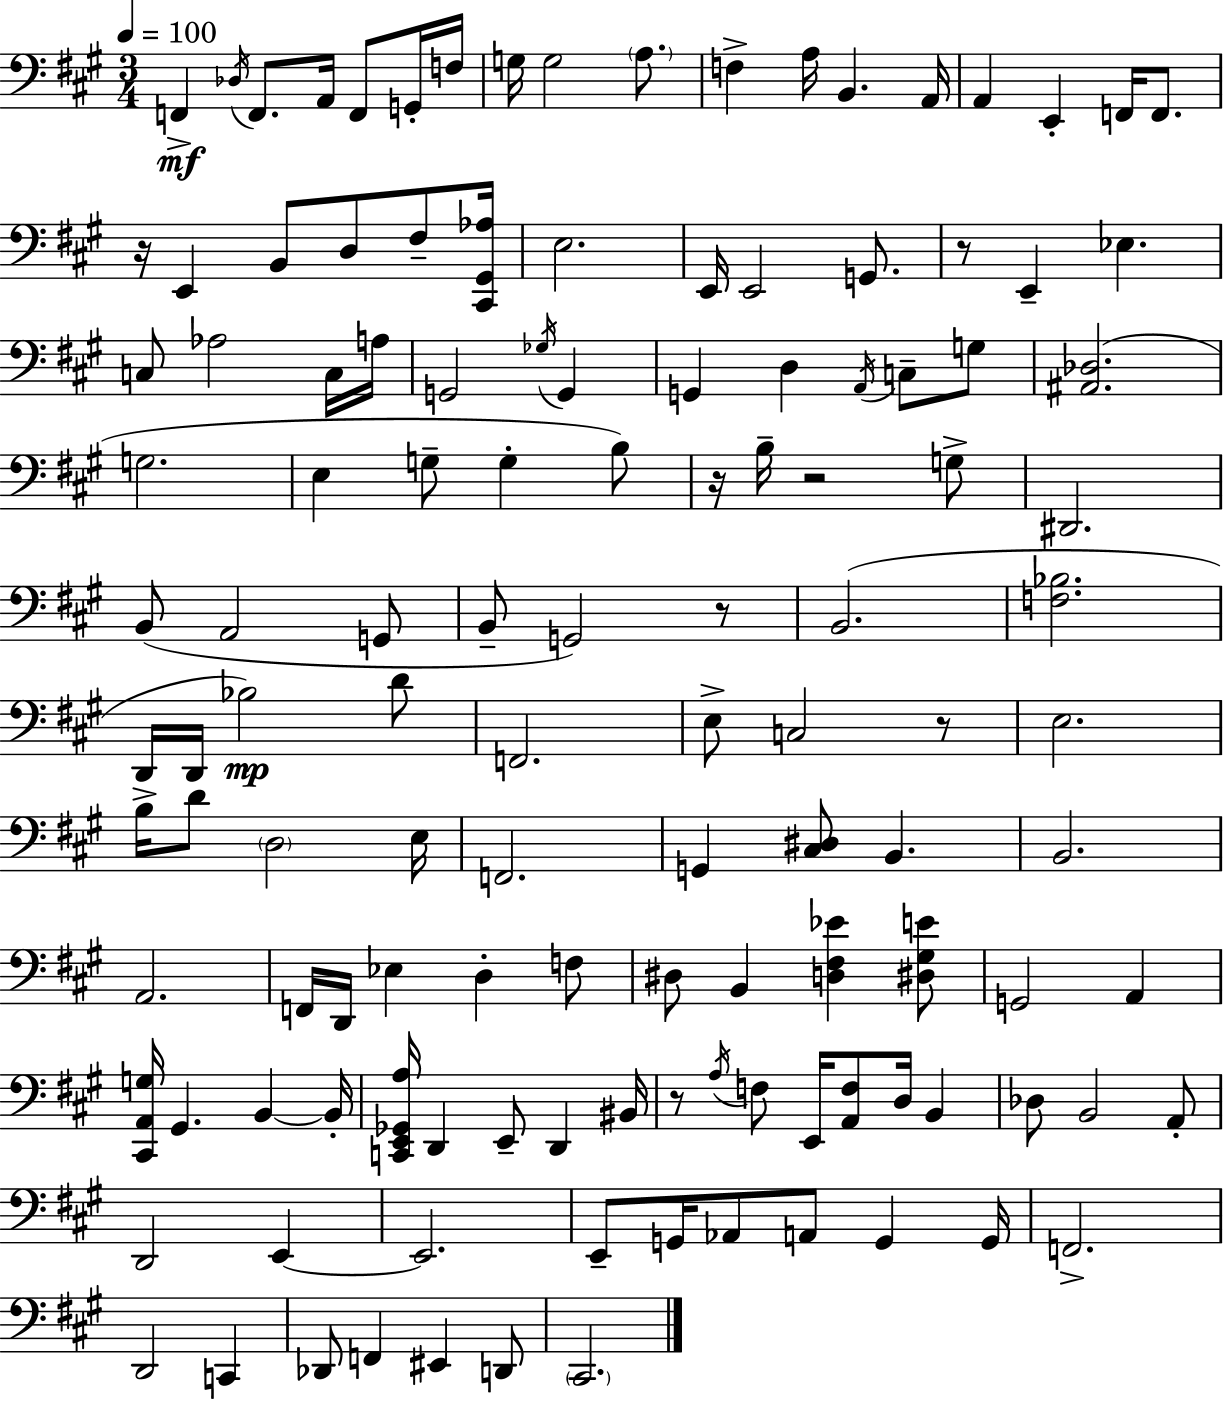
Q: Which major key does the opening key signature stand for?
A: A major